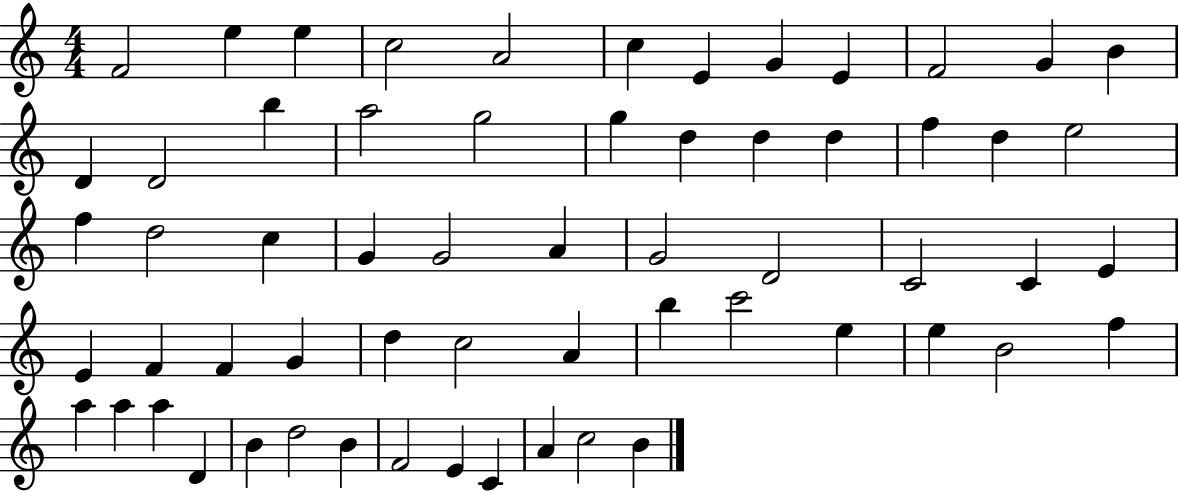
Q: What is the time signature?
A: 4/4